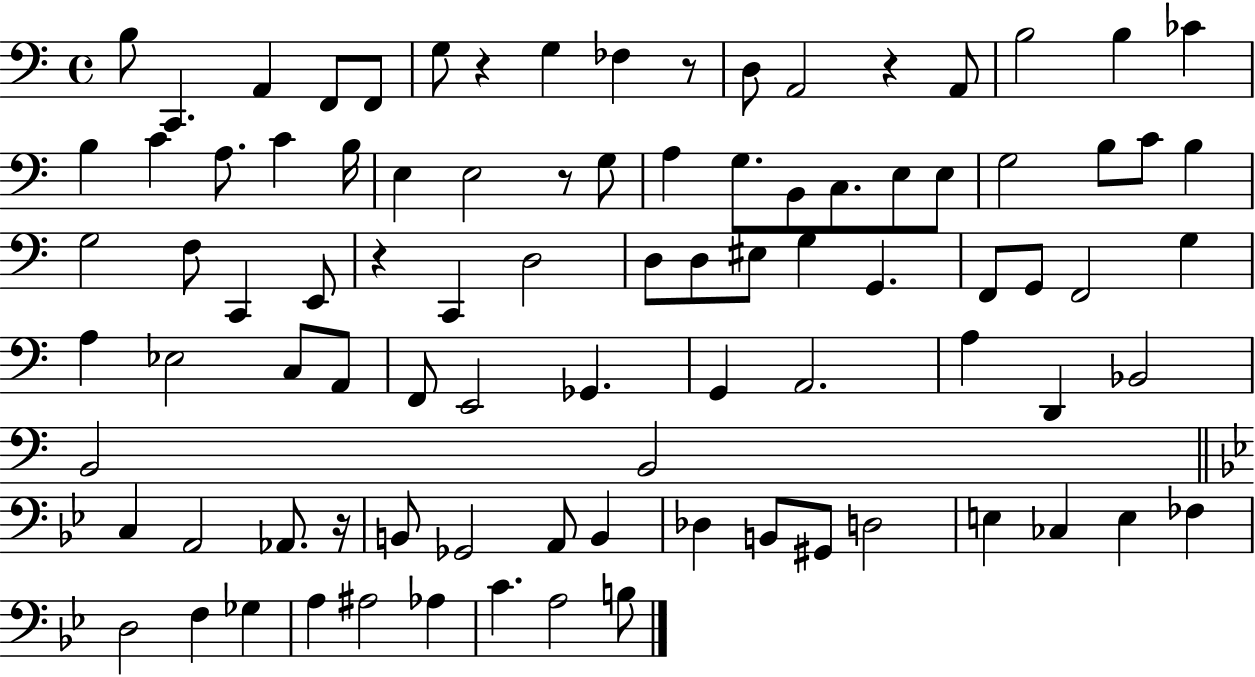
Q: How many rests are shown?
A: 6